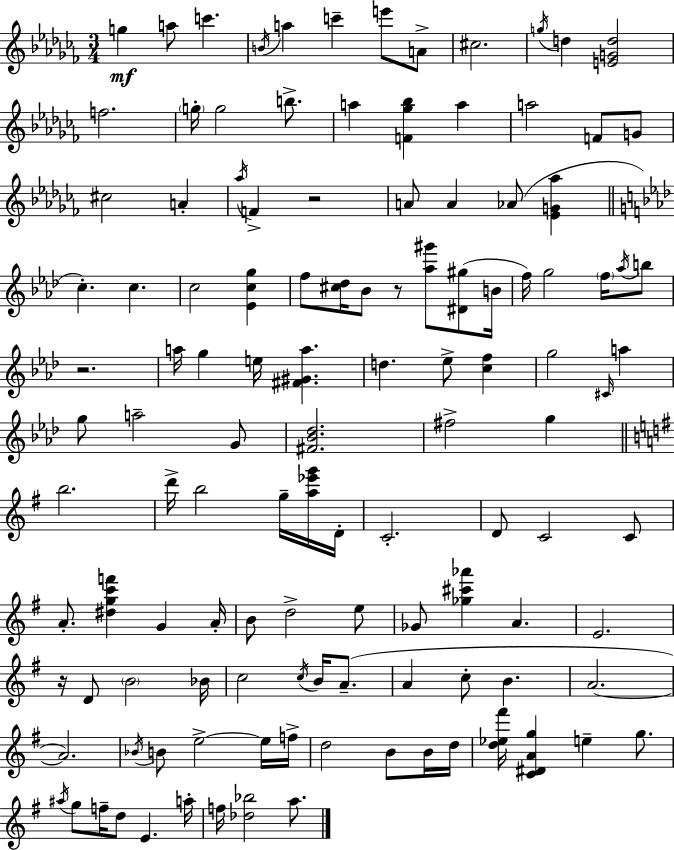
{
  \clef treble
  \numericTimeSignature
  \time 3/4
  \key aes \minor
  g''4\mf a''8 c'''4. | \acciaccatura { b'16 } a''4 c'''4-- e'''8 a'8-> | cis''2. | \acciaccatura { g''16 } d''4 <e' g' d''>2 | \break f''2. | \parenthesize g''16-. g''2 b''8.-> | a''4 <f' ges'' bes''>4 a''4 | a''2 f'8 g'8 | \break cis''2 a'4-. | \acciaccatura { aes''16 } f'4-> r2 | a'8 a'4 aes'8( <ees' g' aes''>4 | \bar "||" \break \key f \minor c''4.-.) c''4. | c''2 <ees' c'' g''>4 | f''8 <cis'' des''>16 bes'8 r8 <aes'' gis'''>8 <dis' gis''>8( b'16 | f''16) g''2 \parenthesize f''16 \acciaccatura { aes''16 } b''8 | \break r2. | a''16 g''4 e''16 <fis' gis' a''>4. | d''4. ees''8-> <c'' f''>4 | g''2 \grace { cis'16 } a''4 | \break g''8 a''2-- g'8 | <fis' bes' des''>2. | fis''2-> g''4 | \bar "||" \break \key e \minor b''2. | d'''16-> b''2 g''16-- <a'' ees''' g'''>16 d'16-. | c'2.-. | d'8 c'2 c'8 | \break a'8.-. <dis'' g'' c''' f'''>4 g'4 a'16-. | b'8 d''2-> e''8 | ges'8 <ges'' cis''' aes'''>4 a'4. | e'2. | \break r16 d'8 \parenthesize b'2 bes'16 | c''2 \acciaccatura { c''16 } b'16 a'8.--( | a'4 c''8-. b'4. | a'2.~ | \break a'2.) | \acciaccatura { bes'16 } b'8 e''2->~ e''16 f''16-> | d''2 b'8 b'16 d''16 | <d'' ees'' fis'''>16 <c' dis' a' g''>4 e''4-- g''8. | \break \acciaccatura { ais''16 } g''8 f''16-- d''8 e'4. a''16-. | f''16 <des'' bes''>2 a''8. | \bar "|."
}